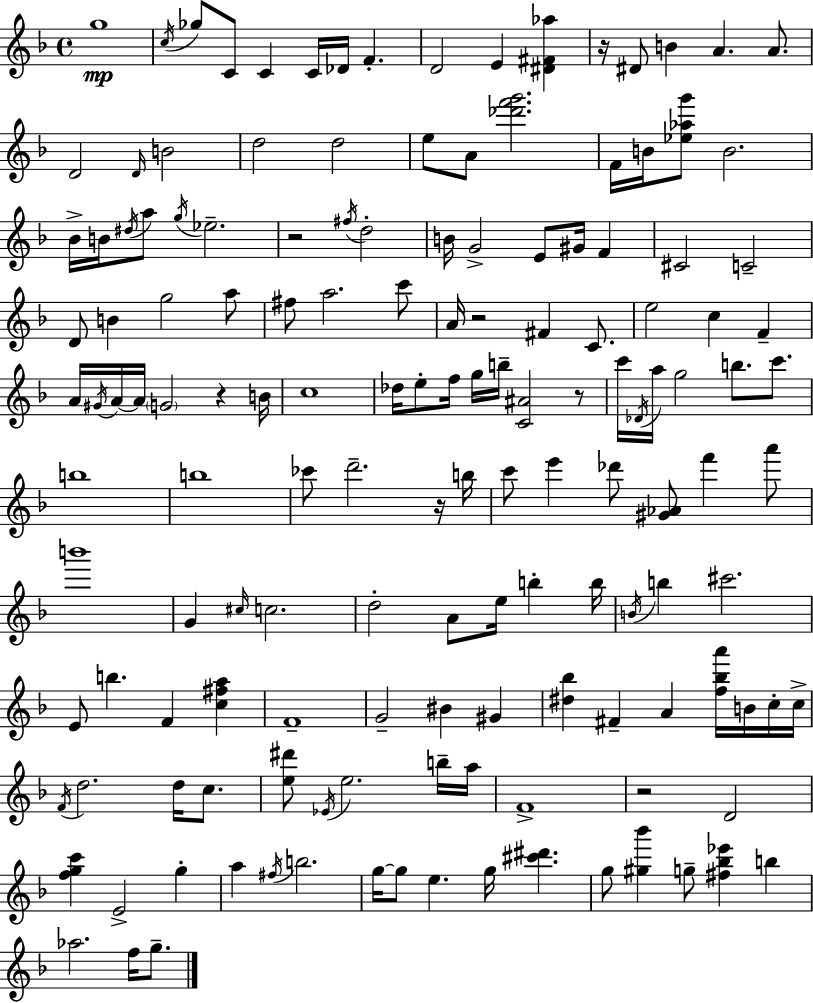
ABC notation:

X:1
T:
M:C
L:1/8
K:F
!mp!g8 | {/c/2} _g C C2 C/2 _D/2 .F3 | D4 E2 [^D^F_a]2 | z/2 ^D =B2 A3 A3/2 |
D4 {D/2} =B4 | d4 d4 | e A [_d'f'g']6 | F/2 =B/2 [_e_ag'] =B6 |
!accent!B/2 =B/2 {/^d/2} a {/g/2} !tenuto!_e6 | z4 {/^f/2} .d4 | =B/2 !accent!G4 E ^G/2 F2 | ^C4 !tenuto!=C4 |
D =B2 g4 a | ^f a6 c' | A/2 z4 ^F2 C3/2 | e4 c2 !tenuto!F2 |
A/2 {/^G/2} A/2- A/2 =G4 z2 =B/2 | c8 | _d/2 .e f/2 g/2 !tenuto!=b/2 [C^A]4 z | c'/2 {/_D/2} a/2 g4 =b3/2 c'3/2 |
=b8 | =b8 | _c' !tenuto!d'6 z/2 =b/2 | c' e'2 _d' [^G_A] f'2 =a' |
=b'8 | G2 {^c/2} =c6 | .d4 A e/2 .=b2 =b/2 | {/=B/2} =b2 ^c'6 |
E =b3 F2 [c^fa]2 | !tenuto!F8 | !tenuto!G4 ^B2 ^G2 | [^db]2 !tenuto!^F2 A2 [=fba']/2 =B/2 .c/2 !accent!c/2 |
{/F/2} d6 d/2 c3/2 | [e^d'] {/_E/2} =e6 !tenuto!=b/2 a/2 | !accent!F8 | z4 D4 |
[fgc']2 !accent!E4 .g2 | a2 {/^f/2} =b6 | g/2- g e3 g/2 [^c'^d']3 | g [^gb']2 !tenuto!=g [^fb_e']2 =b2 |
_a6 f/2 !tenuto!g3/2 |]